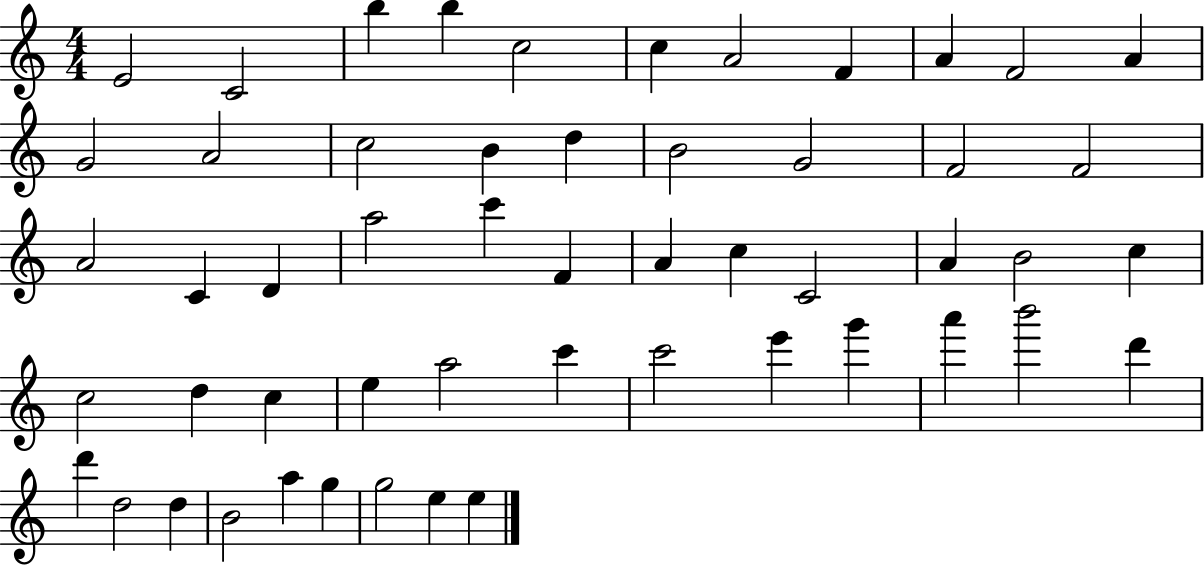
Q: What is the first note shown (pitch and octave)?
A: E4